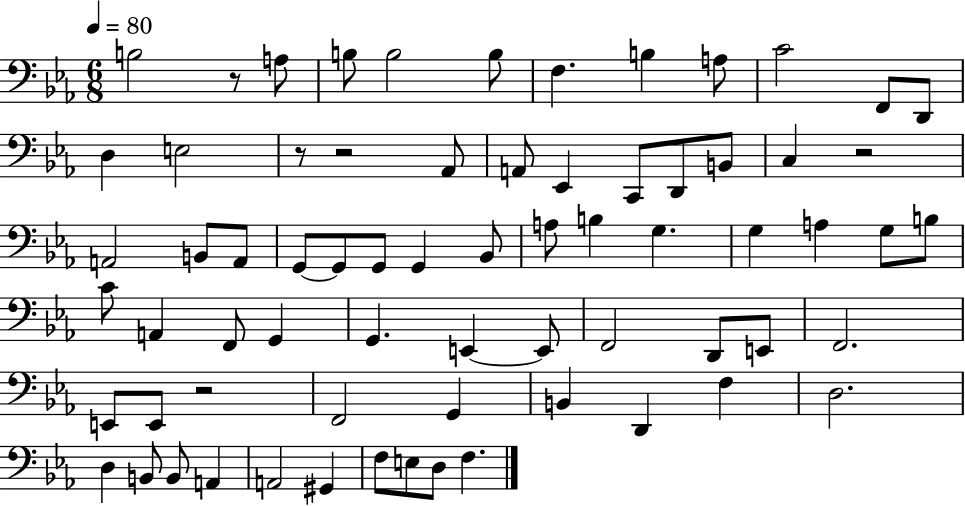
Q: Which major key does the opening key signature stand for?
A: Eb major